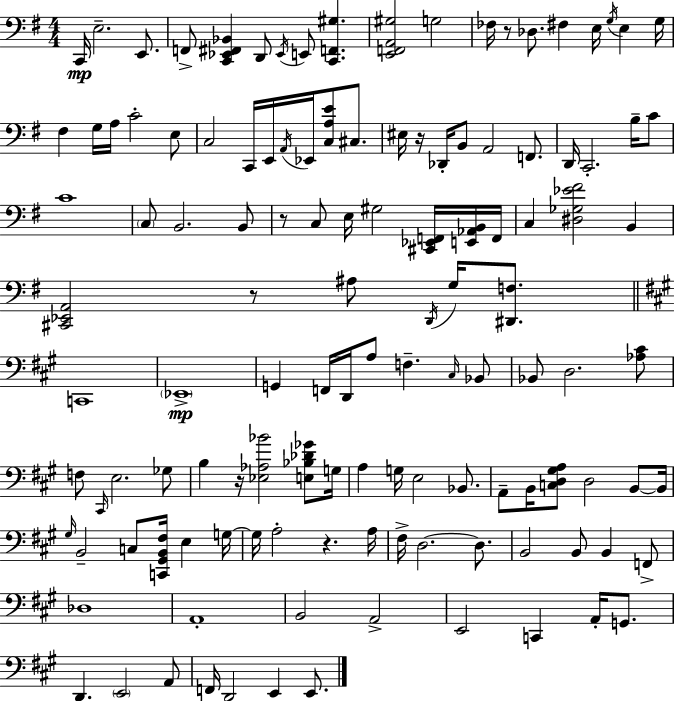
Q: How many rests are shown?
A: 6